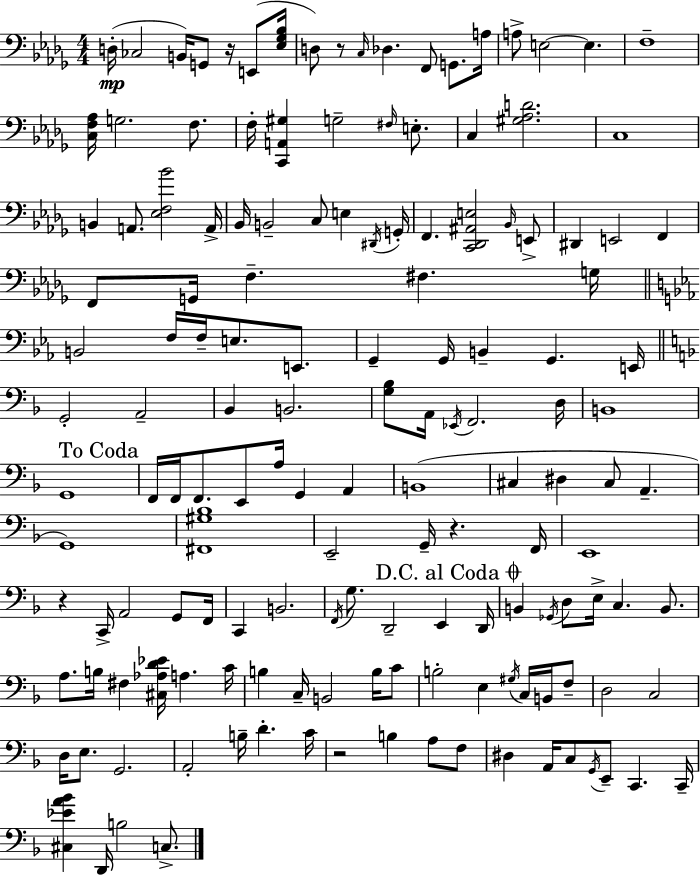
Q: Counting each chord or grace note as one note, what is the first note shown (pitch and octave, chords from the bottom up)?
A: D3